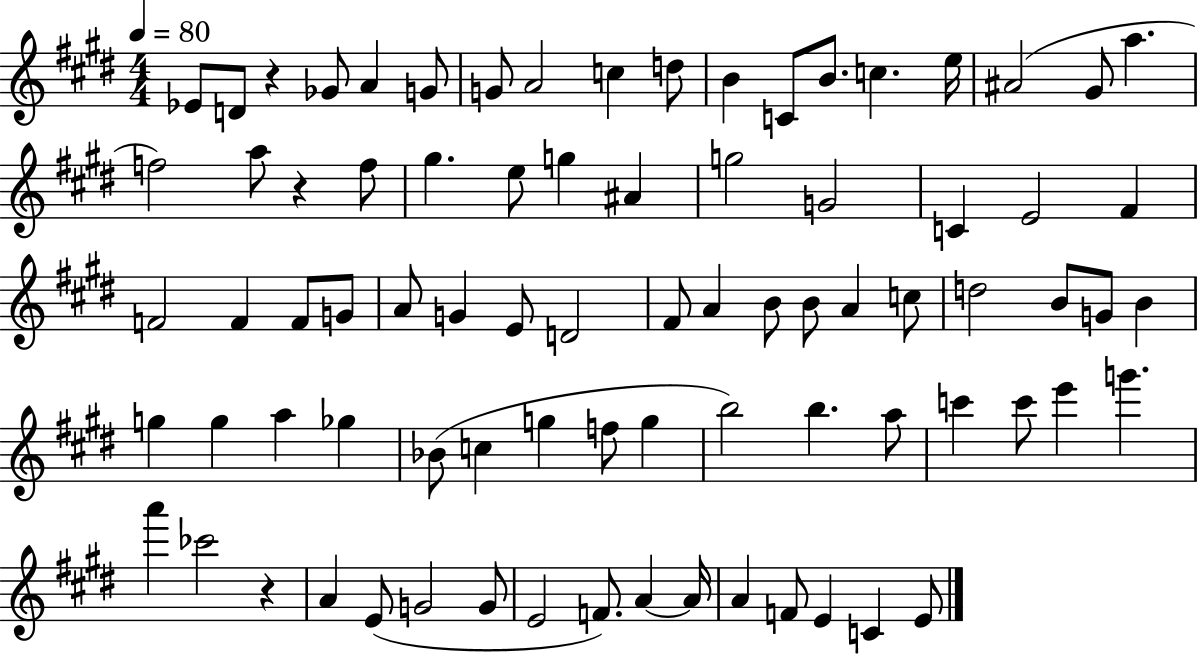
{
  \clef treble
  \numericTimeSignature
  \time 4/4
  \key e \major
  \tempo 4 = 80
  ees'8 d'8 r4 ges'8 a'4 g'8 | g'8 a'2 c''4 d''8 | b'4 c'8 b'8. c''4. e''16 | ais'2( gis'8 a''4. | \break f''2) a''8 r4 f''8 | gis''4. e''8 g''4 ais'4 | g''2 g'2 | c'4 e'2 fis'4 | \break f'2 f'4 f'8 g'8 | a'8 g'4 e'8 d'2 | fis'8 a'4 b'8 b'8 a'4 c''8 | d''2 b'8 g'8 b'4 | \break g''4 g''4 a''4 ges''4 | bes'8( c''4 g''4 f''8 g''4 | b''2) b''4. a''8 | c'''4 c'''8 e'''4 g'''4. | \break a'''4 ces'''2 r4 | a'4 e'8( g'2 g'8 | e'2 f'8.) a'4~ a'16 | a'4 f'8 e'4 c'4 e'8 | \break \bar "|."
}